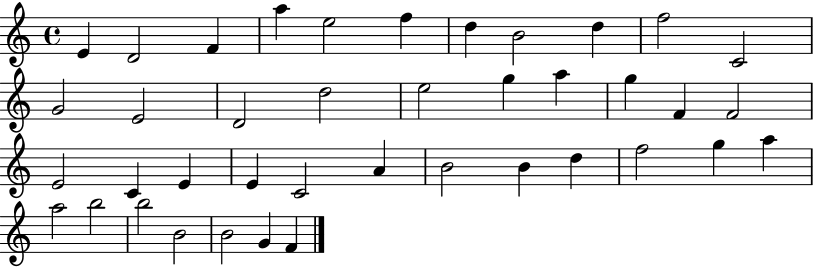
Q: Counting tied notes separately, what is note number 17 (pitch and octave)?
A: G5